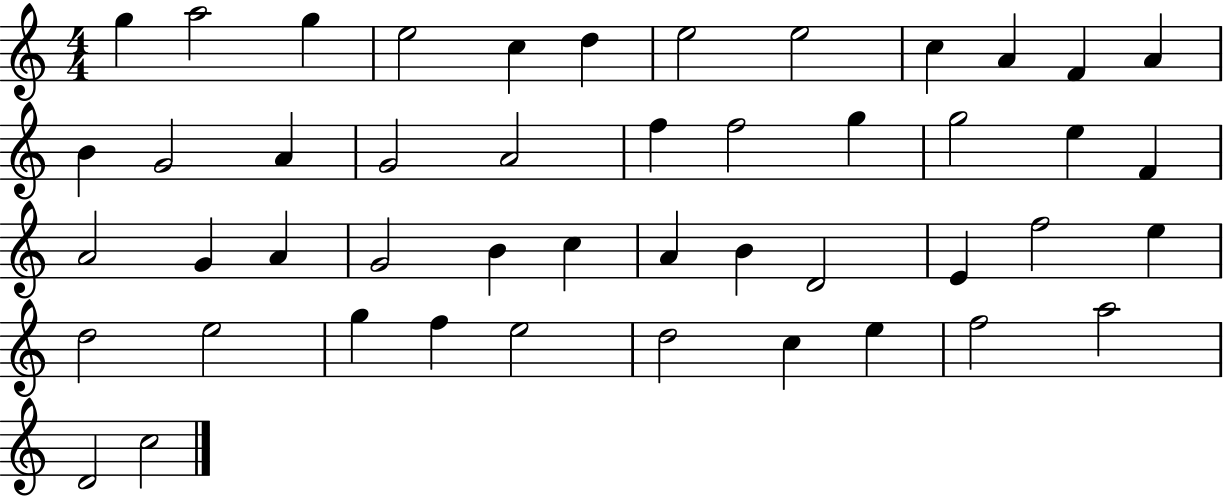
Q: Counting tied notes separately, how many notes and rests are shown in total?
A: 47